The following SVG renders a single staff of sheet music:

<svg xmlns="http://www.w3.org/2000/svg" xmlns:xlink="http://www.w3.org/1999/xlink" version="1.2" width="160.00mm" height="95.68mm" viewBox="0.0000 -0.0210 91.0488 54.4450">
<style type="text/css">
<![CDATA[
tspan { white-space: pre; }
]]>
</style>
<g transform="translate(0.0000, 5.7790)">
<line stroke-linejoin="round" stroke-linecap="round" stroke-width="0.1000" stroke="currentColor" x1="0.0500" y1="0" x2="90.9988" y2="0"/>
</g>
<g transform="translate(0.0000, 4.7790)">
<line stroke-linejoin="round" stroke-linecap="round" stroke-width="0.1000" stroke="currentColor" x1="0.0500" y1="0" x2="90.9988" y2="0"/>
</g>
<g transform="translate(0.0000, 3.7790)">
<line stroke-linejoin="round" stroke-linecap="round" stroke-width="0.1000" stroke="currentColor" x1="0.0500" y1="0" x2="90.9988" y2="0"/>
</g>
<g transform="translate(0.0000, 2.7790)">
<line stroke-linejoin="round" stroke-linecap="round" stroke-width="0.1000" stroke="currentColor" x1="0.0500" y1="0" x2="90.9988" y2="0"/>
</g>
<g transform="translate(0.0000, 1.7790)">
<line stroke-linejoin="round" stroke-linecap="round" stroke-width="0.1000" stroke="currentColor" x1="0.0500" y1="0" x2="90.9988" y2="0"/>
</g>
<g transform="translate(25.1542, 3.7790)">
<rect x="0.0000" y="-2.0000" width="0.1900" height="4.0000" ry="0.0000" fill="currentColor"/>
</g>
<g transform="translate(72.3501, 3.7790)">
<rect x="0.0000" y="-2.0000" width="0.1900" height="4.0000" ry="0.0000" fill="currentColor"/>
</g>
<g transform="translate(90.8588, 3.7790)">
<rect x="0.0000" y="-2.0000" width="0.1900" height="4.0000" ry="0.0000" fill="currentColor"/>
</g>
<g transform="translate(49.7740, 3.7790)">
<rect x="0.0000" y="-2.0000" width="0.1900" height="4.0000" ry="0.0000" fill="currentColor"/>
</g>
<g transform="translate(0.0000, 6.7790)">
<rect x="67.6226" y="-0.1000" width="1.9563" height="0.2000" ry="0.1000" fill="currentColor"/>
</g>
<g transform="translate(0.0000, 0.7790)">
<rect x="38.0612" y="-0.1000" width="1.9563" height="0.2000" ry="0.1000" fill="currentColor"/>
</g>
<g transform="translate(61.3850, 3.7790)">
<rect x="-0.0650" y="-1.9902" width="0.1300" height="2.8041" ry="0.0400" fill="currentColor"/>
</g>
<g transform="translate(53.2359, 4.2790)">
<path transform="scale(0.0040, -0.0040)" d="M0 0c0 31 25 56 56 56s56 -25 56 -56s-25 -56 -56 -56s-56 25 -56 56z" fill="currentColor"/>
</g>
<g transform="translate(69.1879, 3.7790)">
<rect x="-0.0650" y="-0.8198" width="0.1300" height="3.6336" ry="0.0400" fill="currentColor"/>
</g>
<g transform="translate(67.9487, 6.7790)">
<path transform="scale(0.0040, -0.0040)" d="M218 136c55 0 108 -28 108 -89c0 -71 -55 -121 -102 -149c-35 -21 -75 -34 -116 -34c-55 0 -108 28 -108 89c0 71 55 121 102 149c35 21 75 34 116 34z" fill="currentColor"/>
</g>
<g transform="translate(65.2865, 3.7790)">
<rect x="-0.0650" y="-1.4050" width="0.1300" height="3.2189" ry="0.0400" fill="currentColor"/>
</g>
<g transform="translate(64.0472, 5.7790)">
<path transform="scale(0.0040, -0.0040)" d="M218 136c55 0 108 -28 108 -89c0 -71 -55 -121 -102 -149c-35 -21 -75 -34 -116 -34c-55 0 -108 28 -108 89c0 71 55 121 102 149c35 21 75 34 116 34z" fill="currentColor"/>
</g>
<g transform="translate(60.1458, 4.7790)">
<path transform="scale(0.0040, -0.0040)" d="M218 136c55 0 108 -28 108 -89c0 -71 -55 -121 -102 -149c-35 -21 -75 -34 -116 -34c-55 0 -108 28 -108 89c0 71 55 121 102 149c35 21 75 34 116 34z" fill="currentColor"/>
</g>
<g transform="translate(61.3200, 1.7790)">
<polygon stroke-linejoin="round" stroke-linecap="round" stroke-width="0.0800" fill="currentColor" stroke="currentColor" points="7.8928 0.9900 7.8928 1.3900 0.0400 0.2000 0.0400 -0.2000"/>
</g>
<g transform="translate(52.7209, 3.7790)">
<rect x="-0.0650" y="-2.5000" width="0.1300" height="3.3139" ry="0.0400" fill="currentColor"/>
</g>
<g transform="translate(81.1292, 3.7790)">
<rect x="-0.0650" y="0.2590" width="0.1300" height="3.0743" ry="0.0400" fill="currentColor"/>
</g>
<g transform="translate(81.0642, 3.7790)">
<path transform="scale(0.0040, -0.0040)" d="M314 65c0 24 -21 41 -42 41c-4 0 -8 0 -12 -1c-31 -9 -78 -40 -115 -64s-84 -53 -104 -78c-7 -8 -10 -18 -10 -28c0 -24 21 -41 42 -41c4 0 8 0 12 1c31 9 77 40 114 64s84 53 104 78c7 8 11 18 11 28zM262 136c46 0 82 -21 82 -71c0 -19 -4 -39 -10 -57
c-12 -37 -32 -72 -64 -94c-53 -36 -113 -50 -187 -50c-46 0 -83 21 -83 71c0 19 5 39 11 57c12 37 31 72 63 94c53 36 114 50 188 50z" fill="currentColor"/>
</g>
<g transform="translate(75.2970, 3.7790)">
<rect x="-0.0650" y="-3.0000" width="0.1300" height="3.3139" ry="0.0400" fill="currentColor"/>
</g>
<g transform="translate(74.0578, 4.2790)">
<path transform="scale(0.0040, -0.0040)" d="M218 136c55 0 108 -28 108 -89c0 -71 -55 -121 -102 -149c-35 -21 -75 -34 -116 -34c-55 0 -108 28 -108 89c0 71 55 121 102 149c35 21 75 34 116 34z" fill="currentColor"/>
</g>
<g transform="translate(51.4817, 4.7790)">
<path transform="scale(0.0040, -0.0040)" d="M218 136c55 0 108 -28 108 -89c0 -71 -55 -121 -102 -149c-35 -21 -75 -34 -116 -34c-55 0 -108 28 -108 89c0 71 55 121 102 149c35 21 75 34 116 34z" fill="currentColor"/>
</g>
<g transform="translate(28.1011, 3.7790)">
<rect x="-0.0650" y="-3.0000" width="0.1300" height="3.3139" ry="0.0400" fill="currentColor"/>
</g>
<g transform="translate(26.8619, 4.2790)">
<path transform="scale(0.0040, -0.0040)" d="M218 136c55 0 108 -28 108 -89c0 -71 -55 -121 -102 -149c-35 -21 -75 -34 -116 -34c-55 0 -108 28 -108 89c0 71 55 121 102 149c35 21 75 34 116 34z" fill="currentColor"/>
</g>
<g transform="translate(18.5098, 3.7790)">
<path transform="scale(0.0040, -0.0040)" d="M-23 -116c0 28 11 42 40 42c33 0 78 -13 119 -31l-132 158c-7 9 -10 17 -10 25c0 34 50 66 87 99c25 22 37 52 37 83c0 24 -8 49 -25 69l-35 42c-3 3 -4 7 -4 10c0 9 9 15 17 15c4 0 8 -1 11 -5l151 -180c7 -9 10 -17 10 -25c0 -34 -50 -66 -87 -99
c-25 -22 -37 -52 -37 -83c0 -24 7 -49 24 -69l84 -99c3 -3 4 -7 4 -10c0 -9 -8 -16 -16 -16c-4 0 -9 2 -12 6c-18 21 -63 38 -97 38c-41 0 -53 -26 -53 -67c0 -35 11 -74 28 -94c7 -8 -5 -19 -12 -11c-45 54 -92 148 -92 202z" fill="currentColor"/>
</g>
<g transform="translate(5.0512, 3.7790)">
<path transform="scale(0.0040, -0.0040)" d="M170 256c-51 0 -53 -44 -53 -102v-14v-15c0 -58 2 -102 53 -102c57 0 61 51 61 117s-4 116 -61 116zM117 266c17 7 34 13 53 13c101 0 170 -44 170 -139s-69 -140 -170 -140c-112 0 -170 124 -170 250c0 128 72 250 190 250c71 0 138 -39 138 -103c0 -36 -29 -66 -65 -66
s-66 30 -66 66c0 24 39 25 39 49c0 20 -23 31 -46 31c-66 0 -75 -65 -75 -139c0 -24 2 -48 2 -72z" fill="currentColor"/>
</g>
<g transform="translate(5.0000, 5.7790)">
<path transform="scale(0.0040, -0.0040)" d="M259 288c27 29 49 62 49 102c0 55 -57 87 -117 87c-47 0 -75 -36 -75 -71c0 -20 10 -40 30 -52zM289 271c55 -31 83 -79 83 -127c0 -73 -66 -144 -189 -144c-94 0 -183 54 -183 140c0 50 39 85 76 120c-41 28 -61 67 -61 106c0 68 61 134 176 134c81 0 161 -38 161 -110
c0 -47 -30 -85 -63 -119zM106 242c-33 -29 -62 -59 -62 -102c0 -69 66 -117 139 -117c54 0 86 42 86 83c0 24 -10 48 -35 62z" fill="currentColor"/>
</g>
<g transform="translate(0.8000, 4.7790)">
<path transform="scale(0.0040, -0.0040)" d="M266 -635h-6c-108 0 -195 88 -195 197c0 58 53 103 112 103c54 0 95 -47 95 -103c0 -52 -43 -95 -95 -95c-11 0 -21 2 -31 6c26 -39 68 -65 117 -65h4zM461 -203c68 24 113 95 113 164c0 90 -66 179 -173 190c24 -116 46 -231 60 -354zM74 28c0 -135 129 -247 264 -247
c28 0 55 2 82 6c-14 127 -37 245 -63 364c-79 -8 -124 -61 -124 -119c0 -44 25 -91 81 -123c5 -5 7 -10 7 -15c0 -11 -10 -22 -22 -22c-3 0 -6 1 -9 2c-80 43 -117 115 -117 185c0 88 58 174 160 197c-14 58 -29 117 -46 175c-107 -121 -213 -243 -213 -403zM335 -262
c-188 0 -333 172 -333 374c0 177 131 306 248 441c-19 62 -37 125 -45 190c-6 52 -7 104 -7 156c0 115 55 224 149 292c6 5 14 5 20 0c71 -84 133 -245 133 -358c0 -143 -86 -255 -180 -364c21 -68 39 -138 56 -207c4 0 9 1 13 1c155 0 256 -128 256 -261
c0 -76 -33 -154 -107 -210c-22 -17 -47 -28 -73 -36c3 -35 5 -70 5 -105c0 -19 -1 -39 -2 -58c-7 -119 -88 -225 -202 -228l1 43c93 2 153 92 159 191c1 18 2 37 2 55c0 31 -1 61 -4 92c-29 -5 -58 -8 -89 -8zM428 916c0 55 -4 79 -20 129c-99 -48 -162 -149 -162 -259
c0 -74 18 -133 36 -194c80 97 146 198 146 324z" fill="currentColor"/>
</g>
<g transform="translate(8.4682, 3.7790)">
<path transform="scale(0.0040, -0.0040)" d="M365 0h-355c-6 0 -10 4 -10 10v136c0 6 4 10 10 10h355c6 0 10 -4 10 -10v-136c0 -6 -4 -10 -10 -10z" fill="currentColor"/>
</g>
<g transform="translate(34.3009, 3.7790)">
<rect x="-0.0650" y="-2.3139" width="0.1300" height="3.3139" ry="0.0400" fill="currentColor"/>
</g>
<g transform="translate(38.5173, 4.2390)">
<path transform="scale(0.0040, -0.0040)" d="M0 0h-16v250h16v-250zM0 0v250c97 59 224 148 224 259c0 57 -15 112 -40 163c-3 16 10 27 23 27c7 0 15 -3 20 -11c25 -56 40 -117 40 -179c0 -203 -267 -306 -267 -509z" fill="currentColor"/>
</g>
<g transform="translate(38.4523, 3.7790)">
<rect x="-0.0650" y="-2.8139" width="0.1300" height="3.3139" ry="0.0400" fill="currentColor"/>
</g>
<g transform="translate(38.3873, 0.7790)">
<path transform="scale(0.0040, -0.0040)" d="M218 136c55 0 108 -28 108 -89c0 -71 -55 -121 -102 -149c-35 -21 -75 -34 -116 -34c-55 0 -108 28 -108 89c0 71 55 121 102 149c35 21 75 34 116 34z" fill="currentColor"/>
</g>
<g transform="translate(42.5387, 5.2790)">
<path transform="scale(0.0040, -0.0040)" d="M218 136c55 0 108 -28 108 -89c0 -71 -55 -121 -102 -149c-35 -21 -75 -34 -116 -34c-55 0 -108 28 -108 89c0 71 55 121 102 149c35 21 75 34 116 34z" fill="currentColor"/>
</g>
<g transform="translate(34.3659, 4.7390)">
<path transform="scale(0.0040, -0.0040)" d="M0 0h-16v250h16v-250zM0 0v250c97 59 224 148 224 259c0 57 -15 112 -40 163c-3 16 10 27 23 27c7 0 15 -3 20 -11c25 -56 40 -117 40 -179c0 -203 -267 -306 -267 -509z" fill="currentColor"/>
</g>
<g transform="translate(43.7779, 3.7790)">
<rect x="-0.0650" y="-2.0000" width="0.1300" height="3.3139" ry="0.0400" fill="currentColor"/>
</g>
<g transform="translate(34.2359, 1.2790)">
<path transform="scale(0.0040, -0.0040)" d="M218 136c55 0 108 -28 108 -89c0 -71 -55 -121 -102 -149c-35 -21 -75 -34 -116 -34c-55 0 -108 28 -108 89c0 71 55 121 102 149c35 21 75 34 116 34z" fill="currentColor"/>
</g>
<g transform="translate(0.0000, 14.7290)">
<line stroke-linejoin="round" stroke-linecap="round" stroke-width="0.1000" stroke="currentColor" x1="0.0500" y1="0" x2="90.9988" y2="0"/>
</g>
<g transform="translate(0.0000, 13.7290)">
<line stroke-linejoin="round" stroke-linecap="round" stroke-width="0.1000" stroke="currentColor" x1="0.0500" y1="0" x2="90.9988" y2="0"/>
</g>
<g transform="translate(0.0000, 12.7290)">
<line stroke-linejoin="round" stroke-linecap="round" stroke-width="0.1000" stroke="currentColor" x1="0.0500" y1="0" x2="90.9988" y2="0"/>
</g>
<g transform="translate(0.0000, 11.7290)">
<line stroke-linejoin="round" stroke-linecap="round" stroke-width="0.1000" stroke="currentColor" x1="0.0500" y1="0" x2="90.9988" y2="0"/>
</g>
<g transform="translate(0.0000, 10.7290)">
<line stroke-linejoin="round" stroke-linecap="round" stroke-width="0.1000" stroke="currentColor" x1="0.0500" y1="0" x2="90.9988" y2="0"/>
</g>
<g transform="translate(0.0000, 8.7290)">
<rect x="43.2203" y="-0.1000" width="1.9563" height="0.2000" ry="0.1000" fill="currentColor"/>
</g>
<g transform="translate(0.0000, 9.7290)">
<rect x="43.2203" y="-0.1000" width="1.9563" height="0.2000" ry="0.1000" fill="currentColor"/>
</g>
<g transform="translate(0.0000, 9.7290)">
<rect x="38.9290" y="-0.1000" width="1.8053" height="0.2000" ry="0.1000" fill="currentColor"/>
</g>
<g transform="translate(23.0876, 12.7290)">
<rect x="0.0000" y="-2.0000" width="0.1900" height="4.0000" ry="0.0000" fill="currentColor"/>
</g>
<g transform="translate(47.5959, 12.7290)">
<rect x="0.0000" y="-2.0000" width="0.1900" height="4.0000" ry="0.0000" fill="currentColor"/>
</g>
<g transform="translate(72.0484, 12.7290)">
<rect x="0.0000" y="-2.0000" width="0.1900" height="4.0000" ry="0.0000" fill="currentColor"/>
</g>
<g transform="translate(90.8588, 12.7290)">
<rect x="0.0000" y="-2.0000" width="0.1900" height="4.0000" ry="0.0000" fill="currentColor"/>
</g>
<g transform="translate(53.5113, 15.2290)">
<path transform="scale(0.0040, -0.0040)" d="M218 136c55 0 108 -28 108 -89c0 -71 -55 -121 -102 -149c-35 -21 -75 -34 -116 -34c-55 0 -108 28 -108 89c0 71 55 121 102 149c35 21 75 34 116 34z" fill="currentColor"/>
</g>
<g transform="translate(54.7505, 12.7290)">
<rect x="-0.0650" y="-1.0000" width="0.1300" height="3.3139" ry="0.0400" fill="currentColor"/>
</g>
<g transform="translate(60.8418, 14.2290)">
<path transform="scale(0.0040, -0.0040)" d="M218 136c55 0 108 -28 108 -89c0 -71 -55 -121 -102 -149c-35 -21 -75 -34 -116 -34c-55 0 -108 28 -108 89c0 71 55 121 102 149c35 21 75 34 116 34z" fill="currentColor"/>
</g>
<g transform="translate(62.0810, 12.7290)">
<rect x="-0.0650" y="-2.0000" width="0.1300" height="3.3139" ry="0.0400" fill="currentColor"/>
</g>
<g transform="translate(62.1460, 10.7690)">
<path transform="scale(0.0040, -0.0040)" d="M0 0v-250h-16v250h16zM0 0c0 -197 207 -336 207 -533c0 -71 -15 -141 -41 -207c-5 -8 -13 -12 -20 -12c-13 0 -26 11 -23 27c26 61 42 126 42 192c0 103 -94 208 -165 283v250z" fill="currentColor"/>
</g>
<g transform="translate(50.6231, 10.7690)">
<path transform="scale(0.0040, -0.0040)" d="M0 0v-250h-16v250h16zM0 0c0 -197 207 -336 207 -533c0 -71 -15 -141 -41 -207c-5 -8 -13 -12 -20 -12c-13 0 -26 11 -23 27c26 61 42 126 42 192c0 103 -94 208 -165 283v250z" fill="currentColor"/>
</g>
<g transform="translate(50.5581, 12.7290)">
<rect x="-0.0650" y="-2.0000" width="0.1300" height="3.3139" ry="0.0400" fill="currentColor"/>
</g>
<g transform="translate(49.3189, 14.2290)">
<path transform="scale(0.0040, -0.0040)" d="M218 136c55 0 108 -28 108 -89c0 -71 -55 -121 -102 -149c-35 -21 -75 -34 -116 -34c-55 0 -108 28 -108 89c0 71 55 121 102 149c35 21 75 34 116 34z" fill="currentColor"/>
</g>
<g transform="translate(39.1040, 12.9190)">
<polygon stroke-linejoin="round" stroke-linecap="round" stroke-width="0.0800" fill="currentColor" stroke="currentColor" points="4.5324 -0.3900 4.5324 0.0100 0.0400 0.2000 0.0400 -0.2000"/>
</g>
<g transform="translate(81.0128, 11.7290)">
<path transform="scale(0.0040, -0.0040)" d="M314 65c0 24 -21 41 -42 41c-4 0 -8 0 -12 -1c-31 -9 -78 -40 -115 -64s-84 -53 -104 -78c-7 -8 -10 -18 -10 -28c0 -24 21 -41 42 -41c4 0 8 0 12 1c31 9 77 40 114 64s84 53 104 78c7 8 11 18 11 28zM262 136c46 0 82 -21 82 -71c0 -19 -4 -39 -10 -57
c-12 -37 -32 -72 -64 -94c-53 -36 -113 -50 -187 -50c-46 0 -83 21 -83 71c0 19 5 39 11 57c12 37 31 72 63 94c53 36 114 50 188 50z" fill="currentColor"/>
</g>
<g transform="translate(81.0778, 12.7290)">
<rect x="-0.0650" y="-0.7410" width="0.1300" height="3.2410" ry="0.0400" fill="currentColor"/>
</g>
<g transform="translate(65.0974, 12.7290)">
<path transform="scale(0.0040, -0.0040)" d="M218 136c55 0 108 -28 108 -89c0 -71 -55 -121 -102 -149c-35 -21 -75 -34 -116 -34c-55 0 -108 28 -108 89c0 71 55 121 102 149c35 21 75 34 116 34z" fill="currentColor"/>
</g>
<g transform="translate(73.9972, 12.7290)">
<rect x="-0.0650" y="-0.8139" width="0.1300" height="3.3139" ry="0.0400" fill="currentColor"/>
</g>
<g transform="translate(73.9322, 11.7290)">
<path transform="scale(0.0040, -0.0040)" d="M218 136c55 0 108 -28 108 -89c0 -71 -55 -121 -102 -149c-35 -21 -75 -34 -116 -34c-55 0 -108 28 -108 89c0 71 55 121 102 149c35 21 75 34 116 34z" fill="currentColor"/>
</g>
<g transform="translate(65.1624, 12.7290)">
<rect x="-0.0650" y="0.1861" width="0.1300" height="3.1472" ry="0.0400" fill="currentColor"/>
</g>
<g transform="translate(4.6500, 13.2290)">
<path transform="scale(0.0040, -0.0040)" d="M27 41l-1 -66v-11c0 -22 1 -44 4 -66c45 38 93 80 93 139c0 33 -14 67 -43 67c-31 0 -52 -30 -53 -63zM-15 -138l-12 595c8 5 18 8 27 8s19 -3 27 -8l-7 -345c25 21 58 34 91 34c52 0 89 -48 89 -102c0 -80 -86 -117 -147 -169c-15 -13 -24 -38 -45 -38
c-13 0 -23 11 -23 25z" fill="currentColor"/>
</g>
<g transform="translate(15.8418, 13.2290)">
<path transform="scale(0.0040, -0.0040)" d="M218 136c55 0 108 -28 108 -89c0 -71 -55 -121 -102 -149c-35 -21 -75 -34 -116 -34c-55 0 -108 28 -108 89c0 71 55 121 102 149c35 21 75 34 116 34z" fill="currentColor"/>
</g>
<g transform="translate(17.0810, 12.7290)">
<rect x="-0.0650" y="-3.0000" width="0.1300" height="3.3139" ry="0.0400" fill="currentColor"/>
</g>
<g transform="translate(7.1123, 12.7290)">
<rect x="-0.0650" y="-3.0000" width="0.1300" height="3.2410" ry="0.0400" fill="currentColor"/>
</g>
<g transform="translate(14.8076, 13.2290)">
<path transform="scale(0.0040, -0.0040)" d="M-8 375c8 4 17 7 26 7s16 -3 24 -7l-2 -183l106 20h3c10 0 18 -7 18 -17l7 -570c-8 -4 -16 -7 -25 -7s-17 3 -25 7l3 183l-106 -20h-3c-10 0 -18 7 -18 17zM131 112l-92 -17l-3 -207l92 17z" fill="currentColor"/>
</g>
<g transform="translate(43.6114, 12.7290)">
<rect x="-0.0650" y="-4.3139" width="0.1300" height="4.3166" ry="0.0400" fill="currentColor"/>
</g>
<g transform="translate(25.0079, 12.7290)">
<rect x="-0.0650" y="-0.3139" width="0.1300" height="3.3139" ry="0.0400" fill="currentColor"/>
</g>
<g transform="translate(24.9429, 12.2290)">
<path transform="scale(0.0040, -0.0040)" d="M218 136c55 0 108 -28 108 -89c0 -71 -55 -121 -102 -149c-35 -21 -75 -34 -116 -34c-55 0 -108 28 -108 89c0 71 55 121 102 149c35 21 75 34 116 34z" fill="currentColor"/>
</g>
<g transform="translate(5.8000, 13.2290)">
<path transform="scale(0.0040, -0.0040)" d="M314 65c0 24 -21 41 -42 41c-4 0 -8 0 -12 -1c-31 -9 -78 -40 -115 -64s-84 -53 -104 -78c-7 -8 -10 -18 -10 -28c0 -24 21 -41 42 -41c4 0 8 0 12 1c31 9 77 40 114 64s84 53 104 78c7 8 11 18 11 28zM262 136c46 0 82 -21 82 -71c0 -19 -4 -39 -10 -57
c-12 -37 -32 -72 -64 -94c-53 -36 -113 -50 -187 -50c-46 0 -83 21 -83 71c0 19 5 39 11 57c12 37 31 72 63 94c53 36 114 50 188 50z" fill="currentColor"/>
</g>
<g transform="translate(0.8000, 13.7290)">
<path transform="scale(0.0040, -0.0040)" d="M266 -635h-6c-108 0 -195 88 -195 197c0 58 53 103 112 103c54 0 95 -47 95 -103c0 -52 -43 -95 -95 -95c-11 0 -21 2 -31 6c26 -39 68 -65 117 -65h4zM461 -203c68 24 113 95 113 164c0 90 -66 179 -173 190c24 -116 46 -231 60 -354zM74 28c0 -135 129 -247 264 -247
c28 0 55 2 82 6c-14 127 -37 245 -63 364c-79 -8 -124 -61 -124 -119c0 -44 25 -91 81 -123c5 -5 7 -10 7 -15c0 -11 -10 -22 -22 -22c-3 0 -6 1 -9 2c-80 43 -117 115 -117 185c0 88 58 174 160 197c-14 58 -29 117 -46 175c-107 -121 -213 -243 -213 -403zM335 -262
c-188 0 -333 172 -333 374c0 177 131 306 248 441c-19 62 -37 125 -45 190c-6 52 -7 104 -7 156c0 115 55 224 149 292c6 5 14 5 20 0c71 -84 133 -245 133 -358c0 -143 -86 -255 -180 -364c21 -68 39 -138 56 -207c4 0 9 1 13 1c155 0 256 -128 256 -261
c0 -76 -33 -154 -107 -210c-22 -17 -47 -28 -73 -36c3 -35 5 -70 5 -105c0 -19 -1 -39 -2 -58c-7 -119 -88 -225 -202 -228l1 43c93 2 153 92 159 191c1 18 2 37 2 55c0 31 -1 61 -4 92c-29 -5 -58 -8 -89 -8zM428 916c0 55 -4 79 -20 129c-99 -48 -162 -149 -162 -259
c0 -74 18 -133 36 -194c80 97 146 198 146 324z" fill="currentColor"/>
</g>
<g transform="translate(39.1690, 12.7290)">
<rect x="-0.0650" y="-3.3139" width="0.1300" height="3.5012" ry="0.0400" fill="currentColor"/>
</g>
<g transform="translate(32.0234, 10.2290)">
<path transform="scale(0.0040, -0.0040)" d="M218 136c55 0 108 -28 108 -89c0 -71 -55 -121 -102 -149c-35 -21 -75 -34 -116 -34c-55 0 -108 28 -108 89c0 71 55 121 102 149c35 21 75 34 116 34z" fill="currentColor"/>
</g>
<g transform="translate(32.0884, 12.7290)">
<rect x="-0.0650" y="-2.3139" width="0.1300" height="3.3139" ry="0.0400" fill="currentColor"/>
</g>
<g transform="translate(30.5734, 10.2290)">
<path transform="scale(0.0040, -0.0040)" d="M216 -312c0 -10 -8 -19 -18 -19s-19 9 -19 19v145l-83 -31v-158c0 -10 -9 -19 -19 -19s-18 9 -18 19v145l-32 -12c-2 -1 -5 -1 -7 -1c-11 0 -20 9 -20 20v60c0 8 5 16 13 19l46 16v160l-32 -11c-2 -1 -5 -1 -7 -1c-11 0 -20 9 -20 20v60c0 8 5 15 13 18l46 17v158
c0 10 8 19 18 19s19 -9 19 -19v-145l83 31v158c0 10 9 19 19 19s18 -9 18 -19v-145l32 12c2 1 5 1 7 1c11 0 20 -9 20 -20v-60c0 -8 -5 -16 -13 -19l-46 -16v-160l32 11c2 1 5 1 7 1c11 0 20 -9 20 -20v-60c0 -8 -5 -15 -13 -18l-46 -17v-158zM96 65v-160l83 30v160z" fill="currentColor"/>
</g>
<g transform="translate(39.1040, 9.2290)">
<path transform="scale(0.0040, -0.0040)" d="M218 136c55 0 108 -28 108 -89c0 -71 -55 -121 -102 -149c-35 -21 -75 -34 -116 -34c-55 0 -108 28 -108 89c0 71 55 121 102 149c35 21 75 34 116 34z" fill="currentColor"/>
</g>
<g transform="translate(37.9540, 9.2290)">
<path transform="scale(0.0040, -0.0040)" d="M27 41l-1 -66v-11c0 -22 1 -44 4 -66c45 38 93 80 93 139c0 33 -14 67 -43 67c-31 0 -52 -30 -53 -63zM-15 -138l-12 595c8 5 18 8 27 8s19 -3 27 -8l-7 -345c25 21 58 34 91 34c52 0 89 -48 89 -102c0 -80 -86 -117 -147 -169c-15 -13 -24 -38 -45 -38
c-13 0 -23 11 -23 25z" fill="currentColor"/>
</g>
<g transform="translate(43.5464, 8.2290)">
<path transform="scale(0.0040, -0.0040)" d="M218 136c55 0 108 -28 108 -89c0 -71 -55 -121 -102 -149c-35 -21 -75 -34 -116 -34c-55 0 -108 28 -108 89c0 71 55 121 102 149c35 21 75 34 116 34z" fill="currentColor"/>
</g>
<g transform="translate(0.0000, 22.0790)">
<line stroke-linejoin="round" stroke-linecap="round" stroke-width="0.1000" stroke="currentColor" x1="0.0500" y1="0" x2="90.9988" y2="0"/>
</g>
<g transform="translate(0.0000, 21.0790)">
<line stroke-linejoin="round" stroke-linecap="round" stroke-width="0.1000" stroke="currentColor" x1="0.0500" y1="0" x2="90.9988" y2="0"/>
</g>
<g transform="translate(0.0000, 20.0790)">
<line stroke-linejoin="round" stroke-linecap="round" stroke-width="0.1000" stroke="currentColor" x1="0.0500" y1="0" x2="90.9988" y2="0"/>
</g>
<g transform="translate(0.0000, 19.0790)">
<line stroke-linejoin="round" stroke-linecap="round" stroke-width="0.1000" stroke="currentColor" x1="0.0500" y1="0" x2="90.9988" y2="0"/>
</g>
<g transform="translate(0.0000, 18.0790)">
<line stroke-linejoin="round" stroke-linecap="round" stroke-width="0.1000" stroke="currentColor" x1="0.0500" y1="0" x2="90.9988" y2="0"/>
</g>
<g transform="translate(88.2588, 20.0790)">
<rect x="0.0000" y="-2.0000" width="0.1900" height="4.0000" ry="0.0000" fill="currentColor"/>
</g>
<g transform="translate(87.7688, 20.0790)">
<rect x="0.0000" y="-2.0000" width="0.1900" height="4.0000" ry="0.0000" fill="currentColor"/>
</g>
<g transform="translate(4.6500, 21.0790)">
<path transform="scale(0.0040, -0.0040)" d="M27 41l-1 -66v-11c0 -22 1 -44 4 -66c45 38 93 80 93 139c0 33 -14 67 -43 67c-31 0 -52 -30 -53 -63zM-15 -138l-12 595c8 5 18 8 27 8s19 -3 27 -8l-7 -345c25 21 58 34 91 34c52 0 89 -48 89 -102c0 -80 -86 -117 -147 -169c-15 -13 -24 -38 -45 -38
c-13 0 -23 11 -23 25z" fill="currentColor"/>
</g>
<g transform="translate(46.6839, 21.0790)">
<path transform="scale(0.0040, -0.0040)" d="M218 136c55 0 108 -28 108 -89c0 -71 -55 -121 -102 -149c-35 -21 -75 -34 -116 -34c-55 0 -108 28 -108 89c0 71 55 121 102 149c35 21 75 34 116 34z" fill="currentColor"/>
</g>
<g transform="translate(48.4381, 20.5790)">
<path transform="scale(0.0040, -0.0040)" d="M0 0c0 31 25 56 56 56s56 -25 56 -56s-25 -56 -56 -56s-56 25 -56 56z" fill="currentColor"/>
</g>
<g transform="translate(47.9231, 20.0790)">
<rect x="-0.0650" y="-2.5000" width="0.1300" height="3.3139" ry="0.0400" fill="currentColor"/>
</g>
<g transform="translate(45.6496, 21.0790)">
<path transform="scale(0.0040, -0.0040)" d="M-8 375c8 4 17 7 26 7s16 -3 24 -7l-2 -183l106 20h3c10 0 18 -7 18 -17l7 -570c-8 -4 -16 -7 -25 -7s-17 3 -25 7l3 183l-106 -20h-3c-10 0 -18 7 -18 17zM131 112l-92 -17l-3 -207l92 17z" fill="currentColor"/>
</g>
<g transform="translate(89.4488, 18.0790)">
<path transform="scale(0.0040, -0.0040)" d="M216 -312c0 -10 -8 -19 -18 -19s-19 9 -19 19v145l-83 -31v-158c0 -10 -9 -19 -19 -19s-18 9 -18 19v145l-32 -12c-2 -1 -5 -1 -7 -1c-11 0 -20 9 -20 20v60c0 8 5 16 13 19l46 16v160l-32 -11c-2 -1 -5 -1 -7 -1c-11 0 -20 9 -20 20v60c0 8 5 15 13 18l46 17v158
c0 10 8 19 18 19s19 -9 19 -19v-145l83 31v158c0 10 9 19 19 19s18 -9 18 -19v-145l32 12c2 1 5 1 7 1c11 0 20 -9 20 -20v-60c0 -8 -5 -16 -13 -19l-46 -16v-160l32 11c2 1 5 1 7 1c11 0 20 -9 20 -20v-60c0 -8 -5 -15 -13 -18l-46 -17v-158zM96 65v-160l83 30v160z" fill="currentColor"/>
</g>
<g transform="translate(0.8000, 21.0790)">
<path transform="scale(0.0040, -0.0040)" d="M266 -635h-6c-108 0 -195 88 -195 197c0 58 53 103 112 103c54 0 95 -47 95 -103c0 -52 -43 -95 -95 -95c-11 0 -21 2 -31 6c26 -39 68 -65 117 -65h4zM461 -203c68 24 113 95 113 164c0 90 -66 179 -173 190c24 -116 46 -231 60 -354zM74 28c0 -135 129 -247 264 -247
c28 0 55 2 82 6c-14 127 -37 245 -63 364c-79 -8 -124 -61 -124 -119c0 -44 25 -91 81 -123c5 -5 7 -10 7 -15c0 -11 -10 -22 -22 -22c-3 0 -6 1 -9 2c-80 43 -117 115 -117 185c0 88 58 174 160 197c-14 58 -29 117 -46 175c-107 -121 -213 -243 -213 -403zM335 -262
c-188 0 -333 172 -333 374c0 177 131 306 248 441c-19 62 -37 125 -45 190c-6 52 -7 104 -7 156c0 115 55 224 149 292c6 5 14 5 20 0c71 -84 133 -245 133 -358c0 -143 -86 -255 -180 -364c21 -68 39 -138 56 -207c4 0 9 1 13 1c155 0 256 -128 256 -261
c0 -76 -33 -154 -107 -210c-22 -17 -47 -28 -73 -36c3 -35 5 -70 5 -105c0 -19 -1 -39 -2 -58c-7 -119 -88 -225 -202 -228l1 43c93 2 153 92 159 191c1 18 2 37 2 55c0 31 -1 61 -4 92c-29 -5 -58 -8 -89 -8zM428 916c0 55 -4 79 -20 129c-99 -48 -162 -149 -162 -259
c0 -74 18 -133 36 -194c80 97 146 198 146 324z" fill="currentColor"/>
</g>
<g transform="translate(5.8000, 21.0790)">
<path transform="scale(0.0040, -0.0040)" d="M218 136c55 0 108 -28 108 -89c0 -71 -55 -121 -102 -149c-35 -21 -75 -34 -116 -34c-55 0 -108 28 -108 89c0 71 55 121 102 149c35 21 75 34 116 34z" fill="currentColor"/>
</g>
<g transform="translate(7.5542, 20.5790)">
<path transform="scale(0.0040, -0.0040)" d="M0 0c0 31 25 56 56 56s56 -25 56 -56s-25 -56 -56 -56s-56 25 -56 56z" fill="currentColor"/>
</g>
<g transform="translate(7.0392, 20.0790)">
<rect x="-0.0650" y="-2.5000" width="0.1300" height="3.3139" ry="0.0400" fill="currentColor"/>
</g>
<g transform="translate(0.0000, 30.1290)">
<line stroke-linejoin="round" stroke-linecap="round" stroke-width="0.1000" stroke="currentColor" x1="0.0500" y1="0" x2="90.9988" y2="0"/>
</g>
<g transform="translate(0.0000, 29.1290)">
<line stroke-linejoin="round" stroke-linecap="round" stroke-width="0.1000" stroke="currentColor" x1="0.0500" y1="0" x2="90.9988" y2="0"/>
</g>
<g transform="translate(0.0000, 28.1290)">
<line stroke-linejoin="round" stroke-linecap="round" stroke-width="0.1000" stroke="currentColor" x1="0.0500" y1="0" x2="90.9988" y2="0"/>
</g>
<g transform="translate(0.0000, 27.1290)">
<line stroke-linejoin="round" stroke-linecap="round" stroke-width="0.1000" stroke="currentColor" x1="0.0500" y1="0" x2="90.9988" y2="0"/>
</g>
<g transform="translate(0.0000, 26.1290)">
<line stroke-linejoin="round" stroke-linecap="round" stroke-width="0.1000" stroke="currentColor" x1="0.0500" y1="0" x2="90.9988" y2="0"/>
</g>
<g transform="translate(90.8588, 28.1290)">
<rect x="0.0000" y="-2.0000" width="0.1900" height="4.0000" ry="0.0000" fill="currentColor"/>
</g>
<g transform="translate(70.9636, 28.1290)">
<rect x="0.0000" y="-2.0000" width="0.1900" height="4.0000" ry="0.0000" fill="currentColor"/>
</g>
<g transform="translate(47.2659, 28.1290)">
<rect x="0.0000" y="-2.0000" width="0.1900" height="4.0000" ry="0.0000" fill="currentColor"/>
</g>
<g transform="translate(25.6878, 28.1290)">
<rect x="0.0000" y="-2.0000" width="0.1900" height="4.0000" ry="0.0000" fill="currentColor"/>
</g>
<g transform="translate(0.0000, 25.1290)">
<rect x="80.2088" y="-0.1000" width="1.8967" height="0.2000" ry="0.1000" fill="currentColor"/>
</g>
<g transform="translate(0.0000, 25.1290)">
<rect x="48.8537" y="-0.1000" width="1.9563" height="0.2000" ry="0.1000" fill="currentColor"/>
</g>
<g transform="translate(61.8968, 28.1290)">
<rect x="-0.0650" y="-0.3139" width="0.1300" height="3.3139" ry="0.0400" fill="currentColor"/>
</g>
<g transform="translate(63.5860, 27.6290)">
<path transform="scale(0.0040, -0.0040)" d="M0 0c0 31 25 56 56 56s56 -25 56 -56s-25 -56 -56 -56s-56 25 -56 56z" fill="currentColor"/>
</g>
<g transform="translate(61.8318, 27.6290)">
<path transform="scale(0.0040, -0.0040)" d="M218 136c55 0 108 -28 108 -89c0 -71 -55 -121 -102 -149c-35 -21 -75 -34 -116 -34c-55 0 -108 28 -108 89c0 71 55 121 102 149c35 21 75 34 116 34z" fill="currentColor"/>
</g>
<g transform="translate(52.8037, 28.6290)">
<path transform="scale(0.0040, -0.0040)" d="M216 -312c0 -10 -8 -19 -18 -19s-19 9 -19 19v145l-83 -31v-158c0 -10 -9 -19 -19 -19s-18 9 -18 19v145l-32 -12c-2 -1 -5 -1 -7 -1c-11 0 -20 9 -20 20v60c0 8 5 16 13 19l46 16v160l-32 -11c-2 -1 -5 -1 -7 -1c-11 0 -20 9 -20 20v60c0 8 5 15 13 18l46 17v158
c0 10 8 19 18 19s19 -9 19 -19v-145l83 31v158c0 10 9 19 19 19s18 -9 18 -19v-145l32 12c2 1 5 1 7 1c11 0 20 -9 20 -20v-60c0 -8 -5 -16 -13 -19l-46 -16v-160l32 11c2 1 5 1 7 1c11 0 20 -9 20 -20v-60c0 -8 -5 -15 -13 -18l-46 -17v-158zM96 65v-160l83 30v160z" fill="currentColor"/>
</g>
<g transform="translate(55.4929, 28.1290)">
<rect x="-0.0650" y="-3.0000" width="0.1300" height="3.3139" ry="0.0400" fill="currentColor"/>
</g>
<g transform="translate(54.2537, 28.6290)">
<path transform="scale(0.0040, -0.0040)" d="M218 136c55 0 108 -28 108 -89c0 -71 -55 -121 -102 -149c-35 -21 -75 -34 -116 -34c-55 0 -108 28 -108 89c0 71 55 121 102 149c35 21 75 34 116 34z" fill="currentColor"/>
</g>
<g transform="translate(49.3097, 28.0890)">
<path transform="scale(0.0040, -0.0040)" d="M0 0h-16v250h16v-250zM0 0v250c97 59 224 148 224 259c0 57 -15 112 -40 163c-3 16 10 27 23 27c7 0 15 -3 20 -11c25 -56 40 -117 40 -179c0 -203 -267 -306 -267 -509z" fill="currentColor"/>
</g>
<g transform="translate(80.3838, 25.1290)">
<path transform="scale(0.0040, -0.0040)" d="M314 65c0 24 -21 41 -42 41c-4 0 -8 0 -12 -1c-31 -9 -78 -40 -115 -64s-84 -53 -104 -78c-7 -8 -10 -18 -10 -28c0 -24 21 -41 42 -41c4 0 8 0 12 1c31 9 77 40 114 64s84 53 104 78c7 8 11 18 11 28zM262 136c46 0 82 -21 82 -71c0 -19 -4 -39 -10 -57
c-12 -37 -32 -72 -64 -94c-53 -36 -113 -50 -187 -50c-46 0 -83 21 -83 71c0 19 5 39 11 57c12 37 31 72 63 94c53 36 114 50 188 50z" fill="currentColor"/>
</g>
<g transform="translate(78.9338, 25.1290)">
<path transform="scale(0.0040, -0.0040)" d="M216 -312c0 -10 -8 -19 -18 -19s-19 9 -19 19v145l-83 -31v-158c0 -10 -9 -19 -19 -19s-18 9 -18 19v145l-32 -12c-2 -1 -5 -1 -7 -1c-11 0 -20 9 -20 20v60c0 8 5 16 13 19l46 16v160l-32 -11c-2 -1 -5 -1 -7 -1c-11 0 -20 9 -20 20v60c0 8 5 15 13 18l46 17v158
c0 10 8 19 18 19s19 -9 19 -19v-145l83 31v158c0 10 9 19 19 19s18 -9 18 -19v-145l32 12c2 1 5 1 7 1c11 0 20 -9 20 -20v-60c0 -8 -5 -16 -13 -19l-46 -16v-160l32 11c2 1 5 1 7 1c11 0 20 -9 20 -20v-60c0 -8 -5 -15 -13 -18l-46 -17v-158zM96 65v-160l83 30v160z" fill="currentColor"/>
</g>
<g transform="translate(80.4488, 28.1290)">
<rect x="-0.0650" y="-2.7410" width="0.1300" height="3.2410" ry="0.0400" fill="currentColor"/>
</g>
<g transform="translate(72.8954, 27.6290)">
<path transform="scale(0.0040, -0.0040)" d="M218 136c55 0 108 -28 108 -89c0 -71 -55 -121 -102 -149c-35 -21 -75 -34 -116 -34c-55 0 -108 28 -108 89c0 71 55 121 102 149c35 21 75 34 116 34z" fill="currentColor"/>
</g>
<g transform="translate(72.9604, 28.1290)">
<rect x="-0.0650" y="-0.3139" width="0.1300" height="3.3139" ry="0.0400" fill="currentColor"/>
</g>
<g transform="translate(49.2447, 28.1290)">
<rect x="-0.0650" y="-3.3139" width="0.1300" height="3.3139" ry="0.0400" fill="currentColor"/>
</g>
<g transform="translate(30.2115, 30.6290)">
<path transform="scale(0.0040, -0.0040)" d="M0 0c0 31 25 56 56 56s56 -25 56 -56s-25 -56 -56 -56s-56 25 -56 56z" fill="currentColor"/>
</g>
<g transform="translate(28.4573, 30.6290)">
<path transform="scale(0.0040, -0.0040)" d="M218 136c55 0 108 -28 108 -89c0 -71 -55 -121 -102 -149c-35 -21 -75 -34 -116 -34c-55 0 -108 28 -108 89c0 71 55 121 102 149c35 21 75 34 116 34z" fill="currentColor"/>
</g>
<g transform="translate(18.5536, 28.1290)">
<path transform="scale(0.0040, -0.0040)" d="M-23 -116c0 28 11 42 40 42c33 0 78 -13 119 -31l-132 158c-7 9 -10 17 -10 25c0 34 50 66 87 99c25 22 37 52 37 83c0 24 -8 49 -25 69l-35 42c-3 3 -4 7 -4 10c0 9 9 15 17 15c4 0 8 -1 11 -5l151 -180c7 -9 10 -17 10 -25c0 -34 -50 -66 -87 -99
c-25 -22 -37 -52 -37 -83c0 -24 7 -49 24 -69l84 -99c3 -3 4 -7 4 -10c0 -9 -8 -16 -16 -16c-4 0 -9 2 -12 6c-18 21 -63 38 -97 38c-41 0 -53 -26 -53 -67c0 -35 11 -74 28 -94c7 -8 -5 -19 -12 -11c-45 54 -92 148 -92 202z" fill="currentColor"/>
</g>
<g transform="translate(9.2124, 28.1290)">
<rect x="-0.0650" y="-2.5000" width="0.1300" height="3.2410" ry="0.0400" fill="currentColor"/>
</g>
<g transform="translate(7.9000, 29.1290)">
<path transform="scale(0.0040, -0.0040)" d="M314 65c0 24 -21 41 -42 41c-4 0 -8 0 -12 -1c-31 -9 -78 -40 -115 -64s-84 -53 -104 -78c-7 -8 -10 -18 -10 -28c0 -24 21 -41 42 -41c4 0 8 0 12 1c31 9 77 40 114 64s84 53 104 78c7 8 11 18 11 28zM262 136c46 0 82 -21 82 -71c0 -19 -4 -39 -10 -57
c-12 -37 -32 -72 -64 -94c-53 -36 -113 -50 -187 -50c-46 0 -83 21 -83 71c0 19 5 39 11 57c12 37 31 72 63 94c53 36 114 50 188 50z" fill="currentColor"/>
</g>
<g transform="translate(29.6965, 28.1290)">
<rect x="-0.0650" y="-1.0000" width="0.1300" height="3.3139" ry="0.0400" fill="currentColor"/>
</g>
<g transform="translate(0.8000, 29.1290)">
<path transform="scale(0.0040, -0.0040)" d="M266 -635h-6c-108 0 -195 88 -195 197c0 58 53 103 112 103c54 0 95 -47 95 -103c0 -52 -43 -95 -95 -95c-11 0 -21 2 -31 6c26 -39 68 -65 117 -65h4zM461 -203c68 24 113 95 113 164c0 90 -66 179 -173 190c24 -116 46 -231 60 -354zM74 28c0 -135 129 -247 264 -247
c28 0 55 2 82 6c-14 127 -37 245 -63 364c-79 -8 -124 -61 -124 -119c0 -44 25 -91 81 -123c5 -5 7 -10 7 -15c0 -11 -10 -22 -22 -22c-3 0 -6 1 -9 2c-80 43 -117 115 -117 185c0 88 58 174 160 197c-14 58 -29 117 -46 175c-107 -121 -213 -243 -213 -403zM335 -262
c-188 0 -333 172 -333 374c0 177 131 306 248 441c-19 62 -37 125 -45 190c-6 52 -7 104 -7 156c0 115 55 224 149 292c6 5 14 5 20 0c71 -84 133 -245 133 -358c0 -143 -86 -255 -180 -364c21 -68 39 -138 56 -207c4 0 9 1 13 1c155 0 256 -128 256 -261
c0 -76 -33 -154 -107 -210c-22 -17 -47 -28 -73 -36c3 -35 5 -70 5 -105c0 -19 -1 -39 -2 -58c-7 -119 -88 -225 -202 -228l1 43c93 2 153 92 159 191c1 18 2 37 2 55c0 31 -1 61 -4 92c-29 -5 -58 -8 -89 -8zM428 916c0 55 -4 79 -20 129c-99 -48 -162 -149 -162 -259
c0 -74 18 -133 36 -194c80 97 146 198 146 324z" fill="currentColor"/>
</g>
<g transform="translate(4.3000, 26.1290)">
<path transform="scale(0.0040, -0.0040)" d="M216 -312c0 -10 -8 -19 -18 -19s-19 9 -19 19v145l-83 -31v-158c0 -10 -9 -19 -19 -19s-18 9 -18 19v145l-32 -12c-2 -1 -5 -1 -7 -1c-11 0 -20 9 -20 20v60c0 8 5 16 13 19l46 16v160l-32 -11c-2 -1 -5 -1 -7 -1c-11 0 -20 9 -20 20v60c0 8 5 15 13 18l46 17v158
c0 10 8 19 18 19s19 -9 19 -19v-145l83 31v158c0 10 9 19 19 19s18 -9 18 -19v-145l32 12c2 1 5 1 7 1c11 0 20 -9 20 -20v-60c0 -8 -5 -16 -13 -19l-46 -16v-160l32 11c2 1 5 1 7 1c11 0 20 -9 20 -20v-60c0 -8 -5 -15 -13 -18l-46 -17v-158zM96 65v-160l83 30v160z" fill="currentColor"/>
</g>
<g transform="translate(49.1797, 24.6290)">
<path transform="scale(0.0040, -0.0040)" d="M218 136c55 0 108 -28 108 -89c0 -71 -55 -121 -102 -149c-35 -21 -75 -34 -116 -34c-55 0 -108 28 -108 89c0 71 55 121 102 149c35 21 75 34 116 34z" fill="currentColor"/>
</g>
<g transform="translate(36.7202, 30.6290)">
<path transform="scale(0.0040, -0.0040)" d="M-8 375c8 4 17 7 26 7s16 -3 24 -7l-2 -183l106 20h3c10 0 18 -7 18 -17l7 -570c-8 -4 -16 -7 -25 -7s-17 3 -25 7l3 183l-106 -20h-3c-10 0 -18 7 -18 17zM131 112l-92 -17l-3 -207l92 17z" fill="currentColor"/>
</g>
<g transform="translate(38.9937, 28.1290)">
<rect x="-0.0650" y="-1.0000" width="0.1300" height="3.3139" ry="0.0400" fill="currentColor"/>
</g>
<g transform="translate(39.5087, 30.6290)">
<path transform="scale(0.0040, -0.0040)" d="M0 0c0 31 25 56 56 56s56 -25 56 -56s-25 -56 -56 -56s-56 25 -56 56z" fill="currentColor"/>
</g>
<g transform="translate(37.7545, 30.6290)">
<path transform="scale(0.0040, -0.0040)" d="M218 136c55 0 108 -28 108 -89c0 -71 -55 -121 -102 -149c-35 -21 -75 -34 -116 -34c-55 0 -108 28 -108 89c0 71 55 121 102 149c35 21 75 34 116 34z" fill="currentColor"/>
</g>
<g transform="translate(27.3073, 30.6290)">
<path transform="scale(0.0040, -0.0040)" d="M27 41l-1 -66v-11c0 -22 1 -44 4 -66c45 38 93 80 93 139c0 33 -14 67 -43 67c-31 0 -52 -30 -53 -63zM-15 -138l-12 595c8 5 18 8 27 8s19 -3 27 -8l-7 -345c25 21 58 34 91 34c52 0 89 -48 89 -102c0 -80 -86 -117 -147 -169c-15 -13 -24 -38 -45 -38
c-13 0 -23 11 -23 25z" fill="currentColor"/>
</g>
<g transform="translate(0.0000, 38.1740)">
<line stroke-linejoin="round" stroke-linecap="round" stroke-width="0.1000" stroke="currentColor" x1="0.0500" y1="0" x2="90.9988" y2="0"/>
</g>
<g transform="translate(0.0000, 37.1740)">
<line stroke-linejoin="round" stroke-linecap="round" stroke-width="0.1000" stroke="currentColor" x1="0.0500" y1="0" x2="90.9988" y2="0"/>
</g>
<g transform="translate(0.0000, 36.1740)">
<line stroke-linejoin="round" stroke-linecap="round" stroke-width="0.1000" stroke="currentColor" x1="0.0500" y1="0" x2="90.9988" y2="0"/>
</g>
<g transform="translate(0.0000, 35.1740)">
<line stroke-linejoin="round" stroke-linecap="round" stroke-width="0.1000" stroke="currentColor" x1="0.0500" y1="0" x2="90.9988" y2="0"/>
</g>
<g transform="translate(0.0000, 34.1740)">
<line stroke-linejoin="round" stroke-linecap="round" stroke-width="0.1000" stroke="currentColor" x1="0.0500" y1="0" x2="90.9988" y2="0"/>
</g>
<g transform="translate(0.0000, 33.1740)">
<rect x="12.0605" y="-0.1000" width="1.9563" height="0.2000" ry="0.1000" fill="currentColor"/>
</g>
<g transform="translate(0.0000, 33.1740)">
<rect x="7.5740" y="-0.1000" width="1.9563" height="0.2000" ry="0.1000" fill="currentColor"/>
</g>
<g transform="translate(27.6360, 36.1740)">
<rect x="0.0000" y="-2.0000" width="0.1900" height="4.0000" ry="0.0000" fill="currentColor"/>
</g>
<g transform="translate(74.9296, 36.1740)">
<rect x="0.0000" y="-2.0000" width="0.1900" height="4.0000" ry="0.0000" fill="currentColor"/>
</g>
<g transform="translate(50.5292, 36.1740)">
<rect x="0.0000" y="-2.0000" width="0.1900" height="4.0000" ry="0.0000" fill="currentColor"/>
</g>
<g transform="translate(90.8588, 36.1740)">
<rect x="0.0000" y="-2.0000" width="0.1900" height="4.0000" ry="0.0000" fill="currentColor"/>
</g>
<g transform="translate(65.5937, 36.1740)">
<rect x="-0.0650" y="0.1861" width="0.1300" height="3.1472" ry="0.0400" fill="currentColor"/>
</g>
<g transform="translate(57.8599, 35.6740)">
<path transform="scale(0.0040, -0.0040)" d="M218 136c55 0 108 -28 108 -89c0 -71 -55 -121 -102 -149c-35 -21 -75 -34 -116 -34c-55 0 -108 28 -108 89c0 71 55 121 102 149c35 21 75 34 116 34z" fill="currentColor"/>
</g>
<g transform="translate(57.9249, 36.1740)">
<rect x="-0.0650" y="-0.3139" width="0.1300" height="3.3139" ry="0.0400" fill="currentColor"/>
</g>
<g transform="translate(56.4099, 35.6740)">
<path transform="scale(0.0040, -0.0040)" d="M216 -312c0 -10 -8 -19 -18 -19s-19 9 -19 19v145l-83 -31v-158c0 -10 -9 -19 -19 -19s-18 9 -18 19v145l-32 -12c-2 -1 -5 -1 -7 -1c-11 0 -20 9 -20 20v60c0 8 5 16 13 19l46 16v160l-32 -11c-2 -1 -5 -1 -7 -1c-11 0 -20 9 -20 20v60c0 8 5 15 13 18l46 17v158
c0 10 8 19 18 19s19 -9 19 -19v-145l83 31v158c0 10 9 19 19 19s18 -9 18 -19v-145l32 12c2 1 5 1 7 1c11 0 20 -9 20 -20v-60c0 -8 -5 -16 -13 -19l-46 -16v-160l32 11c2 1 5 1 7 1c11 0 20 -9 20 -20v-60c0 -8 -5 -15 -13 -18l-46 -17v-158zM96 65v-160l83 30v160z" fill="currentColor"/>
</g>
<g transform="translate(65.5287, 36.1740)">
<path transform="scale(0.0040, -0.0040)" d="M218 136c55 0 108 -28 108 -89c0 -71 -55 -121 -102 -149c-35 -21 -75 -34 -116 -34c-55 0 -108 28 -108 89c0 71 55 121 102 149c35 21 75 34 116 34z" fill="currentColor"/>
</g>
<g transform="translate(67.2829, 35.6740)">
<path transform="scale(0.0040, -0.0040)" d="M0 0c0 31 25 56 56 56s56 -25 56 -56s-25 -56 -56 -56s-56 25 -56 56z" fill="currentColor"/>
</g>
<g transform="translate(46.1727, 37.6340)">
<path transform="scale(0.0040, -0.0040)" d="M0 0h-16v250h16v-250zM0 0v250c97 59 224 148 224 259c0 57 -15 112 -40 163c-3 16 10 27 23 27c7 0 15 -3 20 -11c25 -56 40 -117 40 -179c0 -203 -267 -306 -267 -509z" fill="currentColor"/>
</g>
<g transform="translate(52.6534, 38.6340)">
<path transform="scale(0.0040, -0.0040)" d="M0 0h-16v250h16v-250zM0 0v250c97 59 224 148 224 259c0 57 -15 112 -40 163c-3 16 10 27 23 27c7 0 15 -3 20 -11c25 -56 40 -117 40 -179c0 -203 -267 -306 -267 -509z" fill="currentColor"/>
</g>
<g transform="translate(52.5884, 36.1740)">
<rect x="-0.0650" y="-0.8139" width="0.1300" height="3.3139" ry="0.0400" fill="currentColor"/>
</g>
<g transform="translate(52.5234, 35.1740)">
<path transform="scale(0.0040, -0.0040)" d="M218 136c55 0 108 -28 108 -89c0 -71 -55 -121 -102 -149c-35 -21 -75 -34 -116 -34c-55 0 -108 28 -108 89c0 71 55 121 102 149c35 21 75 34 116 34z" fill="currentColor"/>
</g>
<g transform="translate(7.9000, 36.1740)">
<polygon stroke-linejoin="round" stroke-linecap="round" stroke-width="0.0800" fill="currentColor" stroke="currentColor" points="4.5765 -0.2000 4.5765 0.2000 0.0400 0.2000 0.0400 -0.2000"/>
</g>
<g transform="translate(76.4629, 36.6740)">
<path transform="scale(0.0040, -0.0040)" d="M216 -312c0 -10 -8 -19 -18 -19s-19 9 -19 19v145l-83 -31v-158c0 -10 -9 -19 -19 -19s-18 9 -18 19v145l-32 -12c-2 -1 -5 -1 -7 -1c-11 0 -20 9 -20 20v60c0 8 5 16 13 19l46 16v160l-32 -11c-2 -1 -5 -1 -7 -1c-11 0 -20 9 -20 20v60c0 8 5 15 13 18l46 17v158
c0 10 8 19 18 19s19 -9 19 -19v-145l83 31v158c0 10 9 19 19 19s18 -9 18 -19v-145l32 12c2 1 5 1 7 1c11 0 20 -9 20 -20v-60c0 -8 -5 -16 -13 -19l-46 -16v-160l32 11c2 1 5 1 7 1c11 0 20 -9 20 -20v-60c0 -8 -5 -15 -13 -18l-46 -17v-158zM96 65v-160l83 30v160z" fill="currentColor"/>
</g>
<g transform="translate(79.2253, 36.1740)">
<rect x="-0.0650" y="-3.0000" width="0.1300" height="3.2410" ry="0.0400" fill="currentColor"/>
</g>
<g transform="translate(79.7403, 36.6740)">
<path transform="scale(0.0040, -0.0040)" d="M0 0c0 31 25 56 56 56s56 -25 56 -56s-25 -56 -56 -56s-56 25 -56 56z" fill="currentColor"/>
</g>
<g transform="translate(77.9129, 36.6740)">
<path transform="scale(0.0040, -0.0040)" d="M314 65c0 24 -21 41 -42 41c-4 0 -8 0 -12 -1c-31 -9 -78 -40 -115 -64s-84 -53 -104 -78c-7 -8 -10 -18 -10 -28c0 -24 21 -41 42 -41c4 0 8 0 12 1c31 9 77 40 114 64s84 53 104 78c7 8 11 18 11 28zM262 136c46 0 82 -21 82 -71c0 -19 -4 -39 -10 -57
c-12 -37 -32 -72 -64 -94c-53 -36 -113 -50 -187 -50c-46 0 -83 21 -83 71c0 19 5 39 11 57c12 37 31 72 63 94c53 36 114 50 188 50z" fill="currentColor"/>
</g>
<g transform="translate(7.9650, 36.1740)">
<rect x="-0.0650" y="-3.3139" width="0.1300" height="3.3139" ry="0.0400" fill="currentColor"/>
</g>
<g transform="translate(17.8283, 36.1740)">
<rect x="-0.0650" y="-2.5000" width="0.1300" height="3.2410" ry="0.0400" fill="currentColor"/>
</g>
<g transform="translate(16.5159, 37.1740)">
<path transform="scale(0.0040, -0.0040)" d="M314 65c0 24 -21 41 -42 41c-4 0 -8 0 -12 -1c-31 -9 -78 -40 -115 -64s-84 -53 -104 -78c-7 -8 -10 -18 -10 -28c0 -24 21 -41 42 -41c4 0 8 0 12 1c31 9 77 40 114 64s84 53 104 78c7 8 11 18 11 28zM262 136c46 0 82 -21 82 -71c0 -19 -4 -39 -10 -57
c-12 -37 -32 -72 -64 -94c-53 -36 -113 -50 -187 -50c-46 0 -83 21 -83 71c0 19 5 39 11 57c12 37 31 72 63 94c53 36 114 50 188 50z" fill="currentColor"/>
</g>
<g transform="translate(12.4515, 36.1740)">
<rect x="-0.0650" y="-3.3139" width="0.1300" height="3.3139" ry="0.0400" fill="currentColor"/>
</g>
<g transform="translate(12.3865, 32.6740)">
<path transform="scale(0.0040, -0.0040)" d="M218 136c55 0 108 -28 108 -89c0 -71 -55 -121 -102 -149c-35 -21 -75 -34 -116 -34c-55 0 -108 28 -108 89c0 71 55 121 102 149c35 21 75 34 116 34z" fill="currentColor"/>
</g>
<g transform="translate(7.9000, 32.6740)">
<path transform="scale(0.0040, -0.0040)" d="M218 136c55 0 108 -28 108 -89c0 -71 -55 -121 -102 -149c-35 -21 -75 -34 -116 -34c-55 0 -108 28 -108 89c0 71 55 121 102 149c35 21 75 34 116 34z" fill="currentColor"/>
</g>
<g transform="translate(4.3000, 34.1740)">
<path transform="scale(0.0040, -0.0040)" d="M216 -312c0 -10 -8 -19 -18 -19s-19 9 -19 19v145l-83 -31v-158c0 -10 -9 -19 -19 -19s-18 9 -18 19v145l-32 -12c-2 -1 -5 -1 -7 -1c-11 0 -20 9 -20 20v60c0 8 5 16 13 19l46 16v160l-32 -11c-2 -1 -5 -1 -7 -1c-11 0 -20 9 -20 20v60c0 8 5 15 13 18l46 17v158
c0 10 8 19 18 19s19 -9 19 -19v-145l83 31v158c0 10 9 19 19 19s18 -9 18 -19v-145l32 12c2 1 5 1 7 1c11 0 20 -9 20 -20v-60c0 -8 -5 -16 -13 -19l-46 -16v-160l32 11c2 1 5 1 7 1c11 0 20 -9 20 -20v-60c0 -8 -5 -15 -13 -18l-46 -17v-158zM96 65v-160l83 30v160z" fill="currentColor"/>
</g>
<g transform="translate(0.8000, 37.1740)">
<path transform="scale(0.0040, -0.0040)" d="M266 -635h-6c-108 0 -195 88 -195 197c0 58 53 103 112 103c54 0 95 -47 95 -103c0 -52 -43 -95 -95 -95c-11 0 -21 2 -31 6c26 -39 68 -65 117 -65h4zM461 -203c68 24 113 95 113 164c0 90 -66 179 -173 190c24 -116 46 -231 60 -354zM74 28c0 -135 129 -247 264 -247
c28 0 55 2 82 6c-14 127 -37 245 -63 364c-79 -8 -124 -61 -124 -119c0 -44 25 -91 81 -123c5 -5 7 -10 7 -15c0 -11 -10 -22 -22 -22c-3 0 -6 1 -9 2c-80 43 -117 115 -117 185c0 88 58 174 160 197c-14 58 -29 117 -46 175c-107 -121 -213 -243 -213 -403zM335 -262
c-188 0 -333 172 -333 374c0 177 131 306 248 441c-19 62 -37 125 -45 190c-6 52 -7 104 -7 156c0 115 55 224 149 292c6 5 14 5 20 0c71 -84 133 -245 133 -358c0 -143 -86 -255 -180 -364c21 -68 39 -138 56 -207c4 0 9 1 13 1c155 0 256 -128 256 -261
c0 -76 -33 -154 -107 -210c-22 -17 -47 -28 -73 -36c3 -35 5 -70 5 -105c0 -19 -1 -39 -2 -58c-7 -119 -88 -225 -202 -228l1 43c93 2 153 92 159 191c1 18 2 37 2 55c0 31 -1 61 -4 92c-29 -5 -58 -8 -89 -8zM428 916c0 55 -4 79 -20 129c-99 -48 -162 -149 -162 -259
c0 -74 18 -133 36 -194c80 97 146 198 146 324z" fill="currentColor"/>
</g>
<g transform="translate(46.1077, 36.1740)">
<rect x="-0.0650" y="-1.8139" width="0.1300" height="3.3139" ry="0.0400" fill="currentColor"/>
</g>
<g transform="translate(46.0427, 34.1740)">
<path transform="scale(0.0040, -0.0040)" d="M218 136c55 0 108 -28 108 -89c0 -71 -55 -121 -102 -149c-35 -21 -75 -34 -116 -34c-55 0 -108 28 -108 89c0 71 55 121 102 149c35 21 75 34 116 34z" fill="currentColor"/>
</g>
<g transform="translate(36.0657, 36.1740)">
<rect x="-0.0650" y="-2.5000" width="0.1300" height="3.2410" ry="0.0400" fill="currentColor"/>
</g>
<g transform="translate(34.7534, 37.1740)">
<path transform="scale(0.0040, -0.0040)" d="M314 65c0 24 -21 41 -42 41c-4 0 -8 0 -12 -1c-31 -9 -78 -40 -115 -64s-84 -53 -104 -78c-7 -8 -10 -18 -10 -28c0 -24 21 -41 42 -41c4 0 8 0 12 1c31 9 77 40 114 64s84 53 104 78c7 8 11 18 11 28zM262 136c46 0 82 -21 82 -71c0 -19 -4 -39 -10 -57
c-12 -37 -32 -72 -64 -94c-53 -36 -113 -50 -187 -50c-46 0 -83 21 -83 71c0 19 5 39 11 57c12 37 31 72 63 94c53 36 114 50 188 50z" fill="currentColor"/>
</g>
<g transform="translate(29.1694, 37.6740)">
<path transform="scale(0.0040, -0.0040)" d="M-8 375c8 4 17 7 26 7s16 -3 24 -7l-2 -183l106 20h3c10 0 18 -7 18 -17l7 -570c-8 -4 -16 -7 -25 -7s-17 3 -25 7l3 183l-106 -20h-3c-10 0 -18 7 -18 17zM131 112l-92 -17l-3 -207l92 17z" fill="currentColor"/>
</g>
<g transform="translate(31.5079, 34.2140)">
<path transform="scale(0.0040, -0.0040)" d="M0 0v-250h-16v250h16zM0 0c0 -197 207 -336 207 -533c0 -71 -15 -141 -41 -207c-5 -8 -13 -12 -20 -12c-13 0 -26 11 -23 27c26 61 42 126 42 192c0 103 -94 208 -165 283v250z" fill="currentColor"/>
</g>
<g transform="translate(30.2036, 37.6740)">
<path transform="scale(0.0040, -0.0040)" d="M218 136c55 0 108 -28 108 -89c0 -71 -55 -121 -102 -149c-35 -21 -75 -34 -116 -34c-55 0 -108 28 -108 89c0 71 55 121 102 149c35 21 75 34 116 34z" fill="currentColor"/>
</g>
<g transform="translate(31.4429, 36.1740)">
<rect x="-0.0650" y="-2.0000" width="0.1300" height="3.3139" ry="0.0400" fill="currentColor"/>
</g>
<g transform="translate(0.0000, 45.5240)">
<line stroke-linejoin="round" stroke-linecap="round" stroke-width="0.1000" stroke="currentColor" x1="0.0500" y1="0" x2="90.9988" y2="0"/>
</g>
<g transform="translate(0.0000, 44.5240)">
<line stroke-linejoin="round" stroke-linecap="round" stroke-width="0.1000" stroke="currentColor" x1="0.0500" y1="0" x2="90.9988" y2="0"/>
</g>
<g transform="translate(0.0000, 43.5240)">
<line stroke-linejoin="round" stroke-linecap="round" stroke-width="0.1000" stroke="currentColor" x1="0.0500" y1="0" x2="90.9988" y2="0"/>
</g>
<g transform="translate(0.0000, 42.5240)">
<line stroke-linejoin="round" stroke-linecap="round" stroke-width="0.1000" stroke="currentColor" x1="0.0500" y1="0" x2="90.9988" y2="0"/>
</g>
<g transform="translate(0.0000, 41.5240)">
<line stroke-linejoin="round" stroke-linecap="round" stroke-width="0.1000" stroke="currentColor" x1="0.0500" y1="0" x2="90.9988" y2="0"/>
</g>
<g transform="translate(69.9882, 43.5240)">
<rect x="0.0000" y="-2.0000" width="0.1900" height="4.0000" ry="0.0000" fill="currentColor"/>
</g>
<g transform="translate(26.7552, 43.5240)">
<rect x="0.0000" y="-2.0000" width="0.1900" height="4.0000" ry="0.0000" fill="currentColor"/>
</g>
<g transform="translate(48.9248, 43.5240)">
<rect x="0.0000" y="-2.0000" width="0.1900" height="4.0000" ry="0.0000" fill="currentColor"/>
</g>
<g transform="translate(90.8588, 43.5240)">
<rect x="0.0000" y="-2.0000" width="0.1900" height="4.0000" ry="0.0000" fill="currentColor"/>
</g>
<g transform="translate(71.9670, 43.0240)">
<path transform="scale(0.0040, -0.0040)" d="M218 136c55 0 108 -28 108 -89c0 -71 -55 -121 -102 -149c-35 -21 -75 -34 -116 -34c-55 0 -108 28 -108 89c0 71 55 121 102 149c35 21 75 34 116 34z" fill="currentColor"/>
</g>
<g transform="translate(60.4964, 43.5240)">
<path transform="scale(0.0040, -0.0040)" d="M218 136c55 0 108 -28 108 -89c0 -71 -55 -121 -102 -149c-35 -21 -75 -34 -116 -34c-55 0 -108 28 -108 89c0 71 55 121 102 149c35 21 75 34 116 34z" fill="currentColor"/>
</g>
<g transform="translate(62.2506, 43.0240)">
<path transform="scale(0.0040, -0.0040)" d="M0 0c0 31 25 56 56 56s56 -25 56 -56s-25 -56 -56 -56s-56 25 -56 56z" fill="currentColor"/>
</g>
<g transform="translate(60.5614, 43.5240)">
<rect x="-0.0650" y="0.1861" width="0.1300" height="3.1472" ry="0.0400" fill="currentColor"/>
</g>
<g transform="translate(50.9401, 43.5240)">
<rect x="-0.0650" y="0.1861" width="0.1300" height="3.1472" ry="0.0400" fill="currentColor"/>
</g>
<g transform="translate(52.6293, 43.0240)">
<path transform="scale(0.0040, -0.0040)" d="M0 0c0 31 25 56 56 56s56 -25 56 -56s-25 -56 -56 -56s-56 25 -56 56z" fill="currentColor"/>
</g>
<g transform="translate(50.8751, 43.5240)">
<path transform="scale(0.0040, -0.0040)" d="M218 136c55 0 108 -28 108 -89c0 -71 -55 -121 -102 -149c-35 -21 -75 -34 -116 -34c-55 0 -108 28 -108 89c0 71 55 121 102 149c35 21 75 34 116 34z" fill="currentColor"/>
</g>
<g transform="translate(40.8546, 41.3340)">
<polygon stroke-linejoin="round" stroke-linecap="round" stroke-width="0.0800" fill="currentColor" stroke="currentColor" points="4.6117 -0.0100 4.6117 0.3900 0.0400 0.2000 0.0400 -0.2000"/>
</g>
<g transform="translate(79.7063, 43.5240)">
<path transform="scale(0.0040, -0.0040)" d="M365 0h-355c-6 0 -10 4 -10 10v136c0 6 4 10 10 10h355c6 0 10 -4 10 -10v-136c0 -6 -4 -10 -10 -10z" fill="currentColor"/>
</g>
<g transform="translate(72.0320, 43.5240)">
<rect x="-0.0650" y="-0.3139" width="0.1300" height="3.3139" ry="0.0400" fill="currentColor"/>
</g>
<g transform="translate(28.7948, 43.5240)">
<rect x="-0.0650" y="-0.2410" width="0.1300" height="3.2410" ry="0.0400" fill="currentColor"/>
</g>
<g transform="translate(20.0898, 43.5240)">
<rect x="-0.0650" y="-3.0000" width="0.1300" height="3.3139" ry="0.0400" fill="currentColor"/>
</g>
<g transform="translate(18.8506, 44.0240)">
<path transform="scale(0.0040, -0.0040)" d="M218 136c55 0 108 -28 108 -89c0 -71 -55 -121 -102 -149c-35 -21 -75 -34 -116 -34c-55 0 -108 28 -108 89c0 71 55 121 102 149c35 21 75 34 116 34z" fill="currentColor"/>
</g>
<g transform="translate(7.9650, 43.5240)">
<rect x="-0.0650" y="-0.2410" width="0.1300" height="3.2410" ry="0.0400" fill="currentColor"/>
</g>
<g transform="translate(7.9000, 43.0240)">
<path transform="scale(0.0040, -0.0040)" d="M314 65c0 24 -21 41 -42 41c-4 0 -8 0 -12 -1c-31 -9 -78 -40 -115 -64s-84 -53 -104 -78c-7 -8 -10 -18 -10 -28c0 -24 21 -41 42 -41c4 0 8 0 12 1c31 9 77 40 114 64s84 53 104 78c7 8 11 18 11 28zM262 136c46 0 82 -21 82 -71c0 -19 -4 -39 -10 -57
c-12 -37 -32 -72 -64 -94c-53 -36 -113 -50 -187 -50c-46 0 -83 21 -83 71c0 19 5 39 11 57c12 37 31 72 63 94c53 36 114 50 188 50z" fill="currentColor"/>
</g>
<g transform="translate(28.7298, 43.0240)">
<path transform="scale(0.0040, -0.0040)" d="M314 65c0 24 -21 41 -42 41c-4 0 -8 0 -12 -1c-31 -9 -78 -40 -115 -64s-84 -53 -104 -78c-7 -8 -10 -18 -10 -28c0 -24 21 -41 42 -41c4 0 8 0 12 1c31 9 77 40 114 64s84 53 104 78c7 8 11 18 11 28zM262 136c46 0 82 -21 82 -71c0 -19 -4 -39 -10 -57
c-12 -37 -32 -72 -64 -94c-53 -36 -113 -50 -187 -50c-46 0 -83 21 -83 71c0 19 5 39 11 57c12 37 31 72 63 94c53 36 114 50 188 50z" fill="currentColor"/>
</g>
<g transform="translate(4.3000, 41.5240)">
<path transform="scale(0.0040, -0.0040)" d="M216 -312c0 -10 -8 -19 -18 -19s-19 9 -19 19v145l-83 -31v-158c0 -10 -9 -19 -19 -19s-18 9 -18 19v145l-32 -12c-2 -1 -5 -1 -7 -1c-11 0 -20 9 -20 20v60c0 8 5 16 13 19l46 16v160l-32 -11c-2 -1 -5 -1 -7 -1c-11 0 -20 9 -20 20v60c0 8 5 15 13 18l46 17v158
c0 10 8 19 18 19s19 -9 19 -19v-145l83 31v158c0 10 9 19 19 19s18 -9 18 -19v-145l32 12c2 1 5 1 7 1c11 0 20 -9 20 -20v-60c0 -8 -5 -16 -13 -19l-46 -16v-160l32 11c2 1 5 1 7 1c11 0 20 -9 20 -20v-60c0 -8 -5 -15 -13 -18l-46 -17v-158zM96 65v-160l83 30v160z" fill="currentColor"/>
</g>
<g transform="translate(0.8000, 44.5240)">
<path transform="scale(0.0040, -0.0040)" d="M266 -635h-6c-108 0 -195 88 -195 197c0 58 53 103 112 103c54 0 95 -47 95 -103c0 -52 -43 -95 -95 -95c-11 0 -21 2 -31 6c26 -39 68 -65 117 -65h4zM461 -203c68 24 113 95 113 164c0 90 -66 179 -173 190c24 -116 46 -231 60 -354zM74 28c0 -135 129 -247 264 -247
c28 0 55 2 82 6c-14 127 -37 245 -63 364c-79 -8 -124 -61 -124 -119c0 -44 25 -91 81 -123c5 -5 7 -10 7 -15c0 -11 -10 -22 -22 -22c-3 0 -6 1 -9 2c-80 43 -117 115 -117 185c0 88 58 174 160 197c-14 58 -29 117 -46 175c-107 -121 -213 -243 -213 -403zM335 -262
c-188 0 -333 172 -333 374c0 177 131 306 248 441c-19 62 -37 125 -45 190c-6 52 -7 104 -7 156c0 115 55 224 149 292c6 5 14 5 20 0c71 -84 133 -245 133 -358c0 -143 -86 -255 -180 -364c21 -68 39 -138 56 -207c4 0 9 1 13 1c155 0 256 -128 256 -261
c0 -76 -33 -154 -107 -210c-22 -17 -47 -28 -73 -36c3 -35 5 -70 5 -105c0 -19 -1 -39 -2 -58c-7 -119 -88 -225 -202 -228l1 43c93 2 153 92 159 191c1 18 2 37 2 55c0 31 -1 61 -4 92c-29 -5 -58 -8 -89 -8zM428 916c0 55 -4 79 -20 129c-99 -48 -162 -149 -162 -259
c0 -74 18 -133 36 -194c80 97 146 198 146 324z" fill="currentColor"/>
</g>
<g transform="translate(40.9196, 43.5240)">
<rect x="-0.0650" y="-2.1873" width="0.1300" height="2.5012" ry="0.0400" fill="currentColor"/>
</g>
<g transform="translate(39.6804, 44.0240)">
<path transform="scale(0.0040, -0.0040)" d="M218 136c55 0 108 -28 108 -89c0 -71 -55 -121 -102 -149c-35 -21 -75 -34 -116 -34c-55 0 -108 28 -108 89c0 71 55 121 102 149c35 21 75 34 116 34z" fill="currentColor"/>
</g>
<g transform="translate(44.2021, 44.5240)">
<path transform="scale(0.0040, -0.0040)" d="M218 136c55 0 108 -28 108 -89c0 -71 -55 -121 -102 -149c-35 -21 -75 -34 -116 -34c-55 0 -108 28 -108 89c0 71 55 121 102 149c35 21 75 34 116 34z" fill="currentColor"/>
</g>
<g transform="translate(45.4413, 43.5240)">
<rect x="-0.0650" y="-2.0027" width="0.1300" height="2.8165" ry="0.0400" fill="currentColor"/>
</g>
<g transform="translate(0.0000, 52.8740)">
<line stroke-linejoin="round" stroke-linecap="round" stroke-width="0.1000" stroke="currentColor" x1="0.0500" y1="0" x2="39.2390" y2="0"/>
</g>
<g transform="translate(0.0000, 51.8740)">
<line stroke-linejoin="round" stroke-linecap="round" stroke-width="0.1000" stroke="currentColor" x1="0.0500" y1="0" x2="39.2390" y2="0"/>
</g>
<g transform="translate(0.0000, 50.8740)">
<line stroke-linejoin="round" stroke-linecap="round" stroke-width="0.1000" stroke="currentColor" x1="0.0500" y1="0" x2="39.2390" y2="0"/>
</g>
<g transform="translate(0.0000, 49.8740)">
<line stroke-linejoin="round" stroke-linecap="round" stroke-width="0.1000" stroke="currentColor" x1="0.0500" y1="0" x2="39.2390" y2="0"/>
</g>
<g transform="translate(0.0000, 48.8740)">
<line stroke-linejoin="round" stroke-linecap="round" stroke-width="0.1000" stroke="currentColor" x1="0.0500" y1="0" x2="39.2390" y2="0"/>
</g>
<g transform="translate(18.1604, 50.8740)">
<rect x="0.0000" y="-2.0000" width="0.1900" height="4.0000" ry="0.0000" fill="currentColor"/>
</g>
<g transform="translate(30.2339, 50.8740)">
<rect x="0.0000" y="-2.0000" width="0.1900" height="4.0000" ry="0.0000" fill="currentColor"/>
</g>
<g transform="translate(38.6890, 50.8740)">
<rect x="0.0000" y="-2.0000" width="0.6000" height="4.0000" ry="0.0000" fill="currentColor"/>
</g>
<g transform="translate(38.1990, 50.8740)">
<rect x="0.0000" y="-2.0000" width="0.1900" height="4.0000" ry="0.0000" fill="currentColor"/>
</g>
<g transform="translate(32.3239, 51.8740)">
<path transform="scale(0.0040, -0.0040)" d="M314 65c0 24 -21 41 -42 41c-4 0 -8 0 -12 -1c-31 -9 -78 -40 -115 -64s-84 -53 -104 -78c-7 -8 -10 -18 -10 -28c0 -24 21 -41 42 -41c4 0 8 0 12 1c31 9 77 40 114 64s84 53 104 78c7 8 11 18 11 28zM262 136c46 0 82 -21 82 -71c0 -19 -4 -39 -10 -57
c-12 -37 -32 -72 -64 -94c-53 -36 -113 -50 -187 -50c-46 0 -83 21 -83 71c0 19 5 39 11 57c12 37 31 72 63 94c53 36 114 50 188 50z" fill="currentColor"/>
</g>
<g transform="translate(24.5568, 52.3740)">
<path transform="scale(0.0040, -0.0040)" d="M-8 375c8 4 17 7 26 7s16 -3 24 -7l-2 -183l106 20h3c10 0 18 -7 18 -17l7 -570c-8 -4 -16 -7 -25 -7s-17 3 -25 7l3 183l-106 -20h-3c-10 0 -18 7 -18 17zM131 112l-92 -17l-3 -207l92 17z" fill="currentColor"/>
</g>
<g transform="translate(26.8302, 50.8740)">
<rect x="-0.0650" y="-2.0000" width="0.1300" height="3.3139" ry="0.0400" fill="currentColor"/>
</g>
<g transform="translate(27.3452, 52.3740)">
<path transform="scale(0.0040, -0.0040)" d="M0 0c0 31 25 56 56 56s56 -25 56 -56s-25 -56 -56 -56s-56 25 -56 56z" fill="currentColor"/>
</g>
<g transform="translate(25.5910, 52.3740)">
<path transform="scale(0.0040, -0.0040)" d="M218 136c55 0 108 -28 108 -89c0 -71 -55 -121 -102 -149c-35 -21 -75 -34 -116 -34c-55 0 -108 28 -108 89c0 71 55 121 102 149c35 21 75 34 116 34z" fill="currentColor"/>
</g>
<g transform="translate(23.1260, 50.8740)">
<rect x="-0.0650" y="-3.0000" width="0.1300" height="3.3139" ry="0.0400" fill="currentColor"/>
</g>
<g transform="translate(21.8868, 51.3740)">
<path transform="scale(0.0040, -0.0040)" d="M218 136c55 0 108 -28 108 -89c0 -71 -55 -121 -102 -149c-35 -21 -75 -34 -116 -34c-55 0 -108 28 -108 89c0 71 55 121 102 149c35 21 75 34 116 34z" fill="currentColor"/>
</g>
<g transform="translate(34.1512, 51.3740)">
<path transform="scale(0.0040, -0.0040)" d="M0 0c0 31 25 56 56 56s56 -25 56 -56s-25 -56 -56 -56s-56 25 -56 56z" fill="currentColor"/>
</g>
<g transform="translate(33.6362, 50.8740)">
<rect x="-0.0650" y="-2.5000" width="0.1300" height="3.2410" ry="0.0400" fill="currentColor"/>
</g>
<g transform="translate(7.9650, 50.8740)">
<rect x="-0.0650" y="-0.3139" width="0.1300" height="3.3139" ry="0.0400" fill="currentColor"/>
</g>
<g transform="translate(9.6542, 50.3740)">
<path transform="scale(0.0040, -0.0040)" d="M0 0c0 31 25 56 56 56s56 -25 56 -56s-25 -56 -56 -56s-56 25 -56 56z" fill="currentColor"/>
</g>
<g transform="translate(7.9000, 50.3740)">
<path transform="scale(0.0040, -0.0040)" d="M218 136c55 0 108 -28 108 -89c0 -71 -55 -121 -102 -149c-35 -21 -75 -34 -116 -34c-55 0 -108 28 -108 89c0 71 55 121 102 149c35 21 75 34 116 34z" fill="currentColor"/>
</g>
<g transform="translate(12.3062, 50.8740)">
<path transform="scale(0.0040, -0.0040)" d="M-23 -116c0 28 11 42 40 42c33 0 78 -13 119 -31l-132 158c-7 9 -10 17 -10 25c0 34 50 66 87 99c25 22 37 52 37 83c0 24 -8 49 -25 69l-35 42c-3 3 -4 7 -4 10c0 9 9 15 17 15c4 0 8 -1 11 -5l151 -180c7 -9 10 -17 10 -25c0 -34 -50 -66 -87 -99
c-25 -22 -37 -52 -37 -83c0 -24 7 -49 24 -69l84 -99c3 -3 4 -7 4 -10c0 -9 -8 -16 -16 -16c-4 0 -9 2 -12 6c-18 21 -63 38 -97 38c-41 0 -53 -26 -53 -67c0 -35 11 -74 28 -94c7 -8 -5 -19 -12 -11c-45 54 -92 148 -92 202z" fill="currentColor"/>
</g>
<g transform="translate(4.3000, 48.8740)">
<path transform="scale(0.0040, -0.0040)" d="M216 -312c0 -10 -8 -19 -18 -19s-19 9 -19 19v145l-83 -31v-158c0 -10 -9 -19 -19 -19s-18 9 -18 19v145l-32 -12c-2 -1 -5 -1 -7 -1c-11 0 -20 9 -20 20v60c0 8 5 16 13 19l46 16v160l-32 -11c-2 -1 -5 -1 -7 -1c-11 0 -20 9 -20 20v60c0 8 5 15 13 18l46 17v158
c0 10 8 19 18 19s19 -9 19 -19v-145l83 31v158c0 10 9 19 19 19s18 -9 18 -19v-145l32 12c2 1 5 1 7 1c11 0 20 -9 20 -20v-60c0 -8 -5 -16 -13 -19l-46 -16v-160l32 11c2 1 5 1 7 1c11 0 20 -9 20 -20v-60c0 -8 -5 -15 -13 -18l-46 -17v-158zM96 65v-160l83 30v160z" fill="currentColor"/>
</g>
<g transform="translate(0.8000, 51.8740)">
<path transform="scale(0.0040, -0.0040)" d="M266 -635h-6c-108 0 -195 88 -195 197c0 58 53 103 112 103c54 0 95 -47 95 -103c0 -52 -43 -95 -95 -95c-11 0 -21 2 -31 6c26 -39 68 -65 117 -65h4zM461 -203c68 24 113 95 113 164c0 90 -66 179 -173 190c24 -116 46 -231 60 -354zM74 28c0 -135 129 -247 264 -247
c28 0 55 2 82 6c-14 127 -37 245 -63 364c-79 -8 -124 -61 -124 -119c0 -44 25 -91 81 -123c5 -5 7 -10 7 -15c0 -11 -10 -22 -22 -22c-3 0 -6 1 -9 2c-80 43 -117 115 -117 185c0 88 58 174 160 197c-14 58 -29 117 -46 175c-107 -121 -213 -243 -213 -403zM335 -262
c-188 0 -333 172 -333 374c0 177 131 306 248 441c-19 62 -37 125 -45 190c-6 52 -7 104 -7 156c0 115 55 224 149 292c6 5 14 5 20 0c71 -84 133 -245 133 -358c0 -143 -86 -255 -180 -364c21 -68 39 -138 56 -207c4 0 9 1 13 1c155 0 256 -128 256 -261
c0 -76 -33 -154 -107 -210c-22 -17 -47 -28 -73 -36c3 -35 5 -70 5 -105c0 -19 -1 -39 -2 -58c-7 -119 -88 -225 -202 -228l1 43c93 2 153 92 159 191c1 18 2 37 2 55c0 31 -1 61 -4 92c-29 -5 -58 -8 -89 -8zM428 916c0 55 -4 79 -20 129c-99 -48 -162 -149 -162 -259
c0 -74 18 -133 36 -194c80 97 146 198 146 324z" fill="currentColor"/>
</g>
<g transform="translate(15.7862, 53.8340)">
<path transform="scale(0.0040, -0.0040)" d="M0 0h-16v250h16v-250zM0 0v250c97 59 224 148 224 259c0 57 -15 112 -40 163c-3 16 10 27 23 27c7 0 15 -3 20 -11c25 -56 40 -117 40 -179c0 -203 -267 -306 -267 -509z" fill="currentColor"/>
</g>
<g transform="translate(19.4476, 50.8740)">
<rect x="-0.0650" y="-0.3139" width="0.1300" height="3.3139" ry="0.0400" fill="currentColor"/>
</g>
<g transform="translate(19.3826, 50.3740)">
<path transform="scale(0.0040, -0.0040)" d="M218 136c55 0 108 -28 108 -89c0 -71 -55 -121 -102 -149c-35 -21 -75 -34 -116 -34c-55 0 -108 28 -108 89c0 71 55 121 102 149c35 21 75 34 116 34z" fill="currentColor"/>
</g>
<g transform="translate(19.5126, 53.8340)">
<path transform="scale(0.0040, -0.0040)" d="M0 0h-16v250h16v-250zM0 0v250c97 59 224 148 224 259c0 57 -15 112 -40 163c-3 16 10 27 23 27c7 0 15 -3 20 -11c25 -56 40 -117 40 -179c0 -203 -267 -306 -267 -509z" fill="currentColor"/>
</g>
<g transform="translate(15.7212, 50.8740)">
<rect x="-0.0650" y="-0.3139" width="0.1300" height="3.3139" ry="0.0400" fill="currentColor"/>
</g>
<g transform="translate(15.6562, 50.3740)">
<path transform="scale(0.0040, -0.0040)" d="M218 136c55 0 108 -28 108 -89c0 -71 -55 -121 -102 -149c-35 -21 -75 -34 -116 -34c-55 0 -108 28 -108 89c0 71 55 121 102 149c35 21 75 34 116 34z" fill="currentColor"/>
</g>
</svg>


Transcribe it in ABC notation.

X:1
T:
M:6/8
L:1/8
K:C
z4 z2 | A2 g a F2 | G3 G E C | A2 B4 |
_A4 =A2 | c2 ^g2 _b d' | F D2 F B2 | d2 d4 |
_G3 =G3 ||
K:Em
G4 z2 | _D3 =D3 | b ^A2 c3 | c2 ^a4 |
b b G4 | =F G4 ^f | d ^c2 B3 | ^A6 |
c4 A2 | c4 A G | B3 B3 | c2 z4 |
c3 z2 c | c A2 =F3 | G6 |]